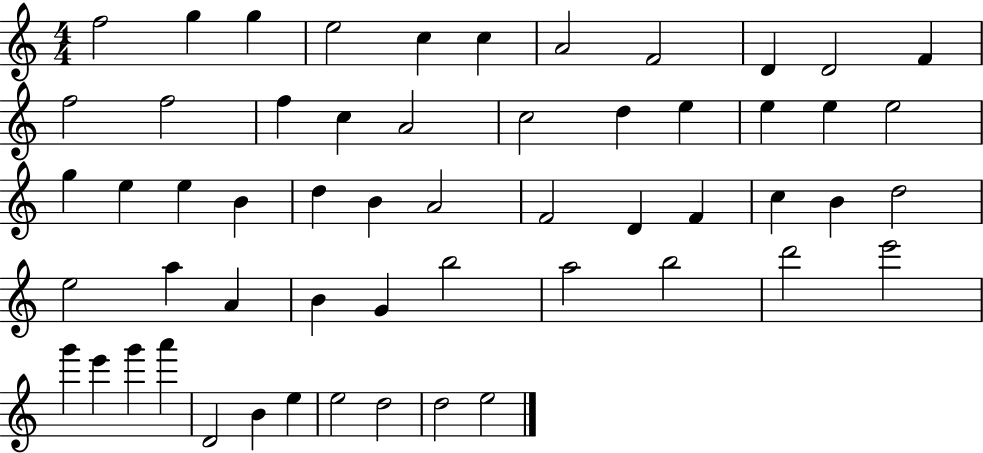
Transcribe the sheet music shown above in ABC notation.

X:1
T:
M:4/4
L:1/8
K:C
f4 g2 g2 | e4 c2 c2 | A4 F4 | D2 D4 F2 |
f4 f4 | f2 c2 A4 | c4 d2 e2 | e2 e2 e4 |
g2 e2 e2 B2 | d2 B2 A4 | F4 D2 F2 | c2 B2 d4 |
e4 a2 A2 | B2 G2 b4 | a4 b4 | d'4 e'4 |
g'2 e'2 g'2 a'2 | D4 B2 e2 | e4 d4 | d4 e4 |]